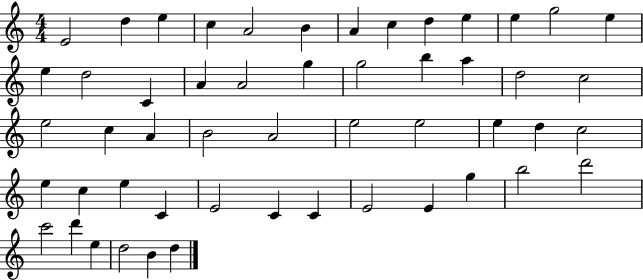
E4/h D5/q E5/q C5/q A4/h B4/q A4/q C5/q D5/q E5/q E5/q G5/h E5/q E5/q D5/h C4/q A4/q A4/h G5/q G5/h B5/q A5/q D5/h C5/h E5/h C5/q A4/q B4/h A4/h E5/h E5/h E5/q D5/q C5/h E5/q C5/q E5/q C4/q E4/h C4/q C4/q E4/h E4/q G5/q B5/h D6/h C6/h D6/q E5/q D5/h B4/q D5/q